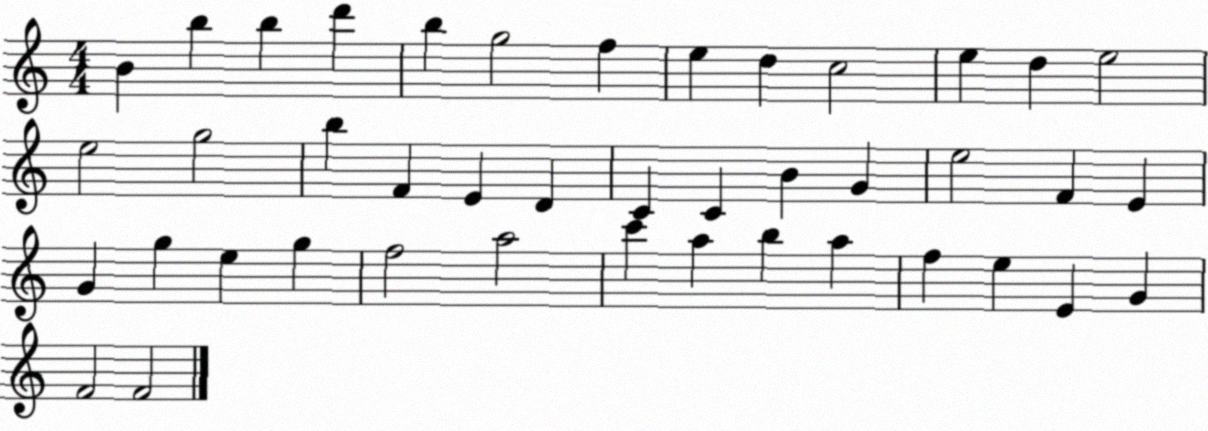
X:1
T:
M:4/4
L:1/8
K:C
B2 b2 b2 d'2 | b2 g4 f2 | e2 d2 c4 | e2 d2 e4 |
e4 g4 | b2 F2 E2 D2 | C2 C2 B2 G2 | e4 F2 E2 |
G2 g2 e2 g2 | f4 a4 | c'2 a2 b2 a2 | f2 e2 E2 G2 |
F4 F4 |]